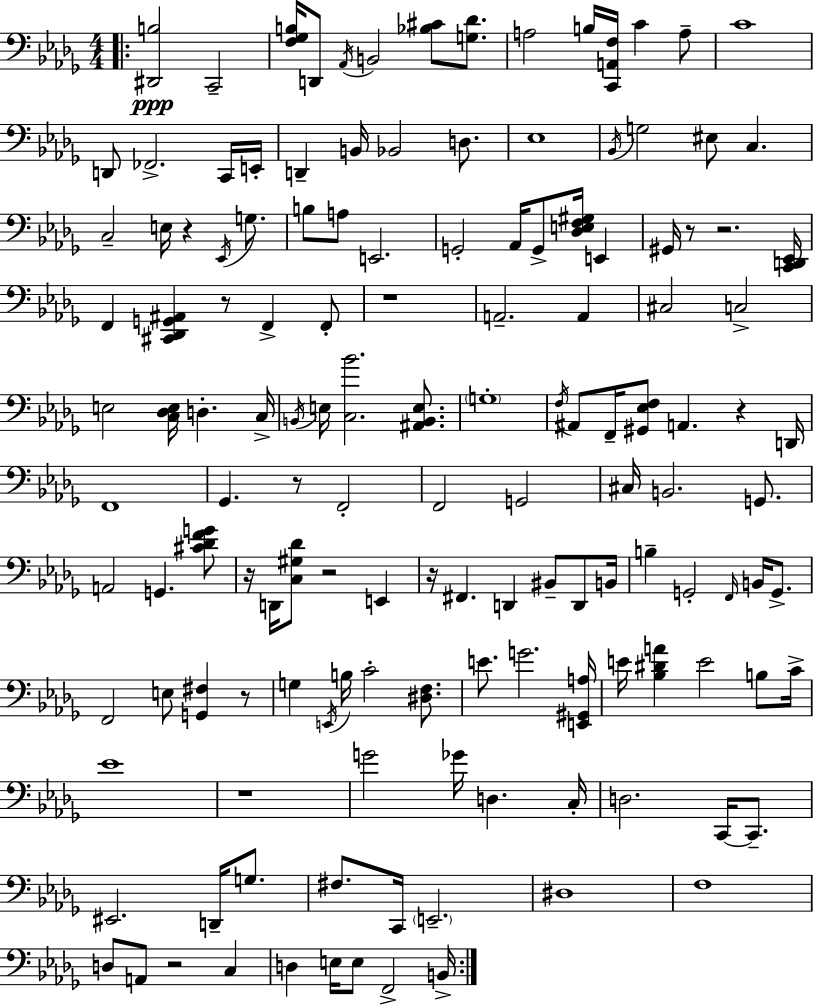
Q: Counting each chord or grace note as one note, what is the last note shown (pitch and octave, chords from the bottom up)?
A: B2